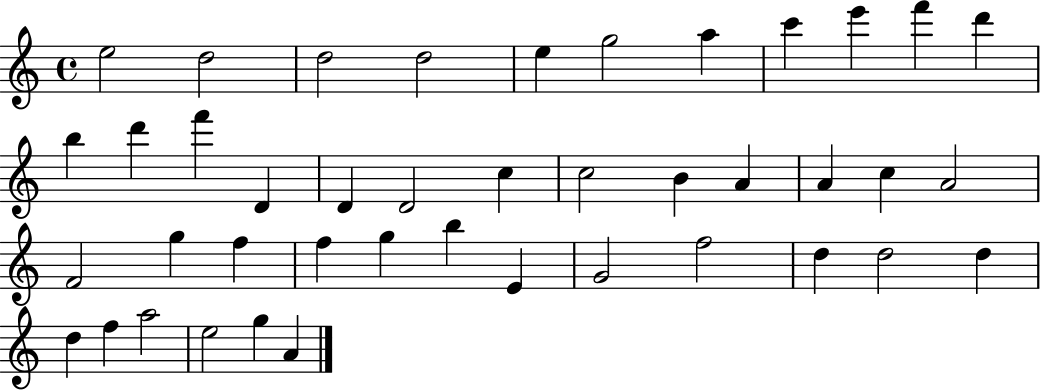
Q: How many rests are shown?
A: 0